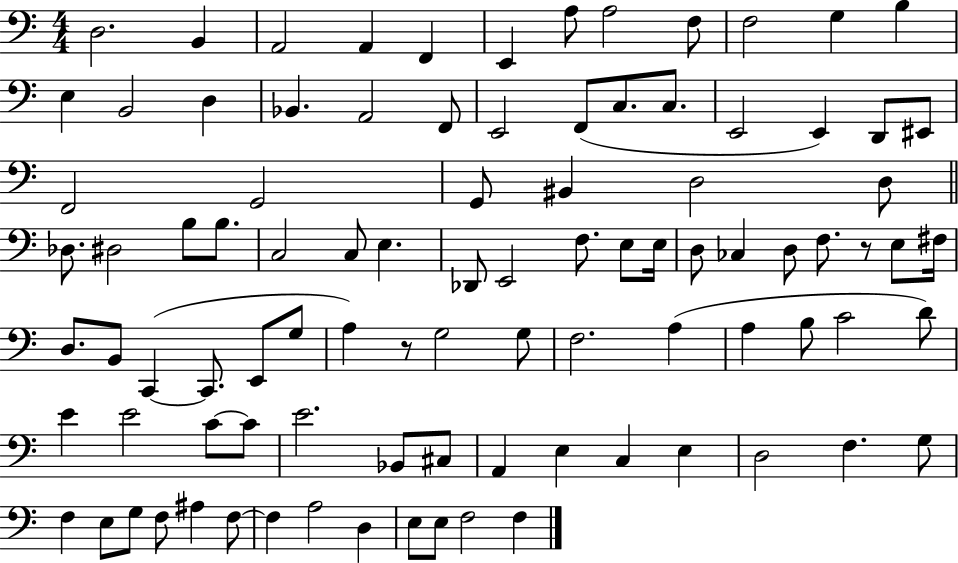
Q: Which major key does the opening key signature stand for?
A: C major